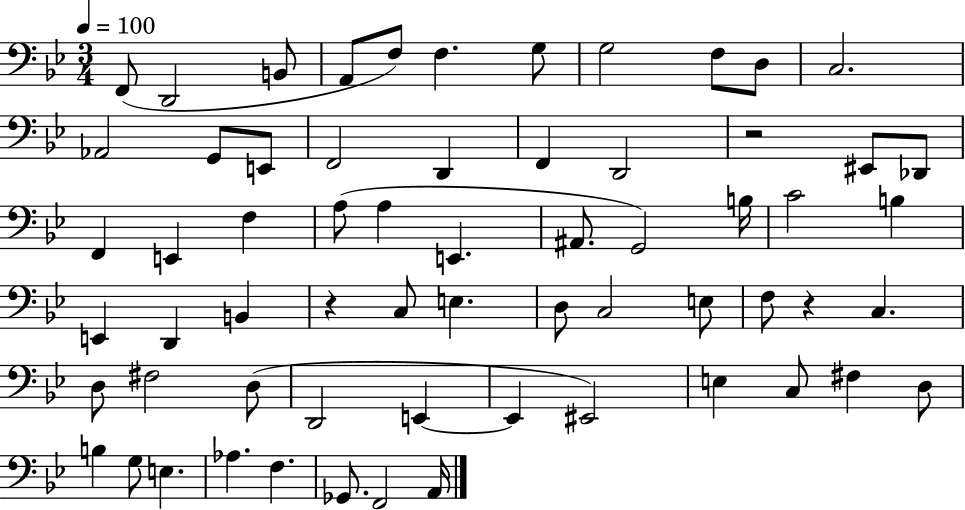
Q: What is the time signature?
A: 3/4